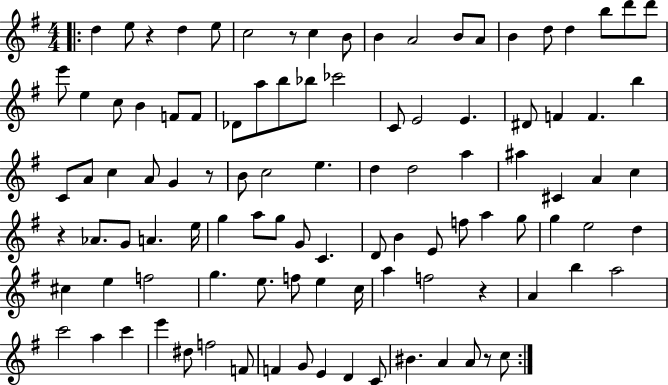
X:1
T:
M:4/4
L:1/8
K:G
|: d2 e z2 d2 e | c4 z c2 B | B2 A4 B A | B2 d d2 b d' d' |
e' e2 c B2 =F =F | _D a b _b _c'4 | C E4 E3 | ^D =F2 =F3 b2 |
C A c2 A G2 z | B c4 e3 | d2 d4 a2 | ^a2 ^C2 =A2 =c2 |
z2 _A3/2 G =A3 e/2 | g2 a g G C3 | D B2 E =f a2 g | g2 e4 d2 |
^c2 e2 =f4 | g3 e3/2 =f e2 c/2 | a2 =f4 z2 | A2 b2 a4 |
c'4 a2 c'2 | e'2 ^d =f4 =F | =F2 G E2 D2 C | ^B3 A2 A z c :|